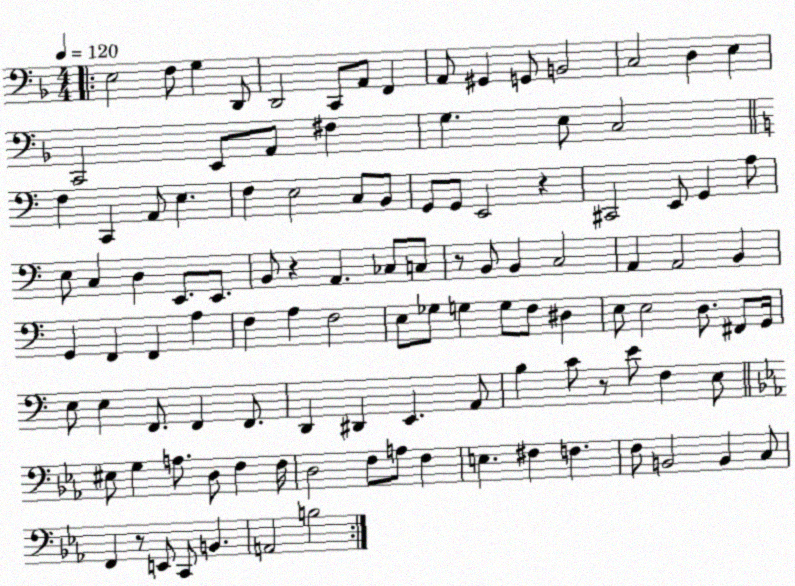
X:1
T:
M:4/4
L:1/8
Q:1/4=120
K:F clef=bass
|: E,4 F, G,2 D,, | D,,4 C,, A,, F,,2 | A,, ^G,,2 =G,, =B,,4 | C,4 D,2 E,2 |
C,,4 E,, A,, ^F,2 | G,3 E, C,4 ||
K:C clef=bass
F,2 C,,2 A,, E,3 | F,2 E,4 C, B,, | G,, G,, E,,4 z2 | ^C,,4 E,, G,,2 A, |
E, C,2 D,2 E,,3/2 E,,3/2 | B,, z2 A,,3 _C, =C, | z B,, B,,2 C,4 | A,,2 A,,4 B,,2 |
G,,2 F,,2 F,,2 A,2 | F,2 A,2 F,4 | E, _G, =G,2 =G, F, ^D,2 | E, E,4 D,3/2 ^F,, G,,/2 |
E, E,2 F,,3/2 F,,2 F,,3/2 | D,,2 ^D,,2 E,,3 A,, | B,2 C z E F,2 E, ||
K:Eb clef=bass
^E, G,2 =A,3/2 D, F,2 F,/2 | D,4 F, =A, F,2 | =E,3 ^F,2 =F,3 | F, =B,,4 =B,,2 C, |
F,,2 z =E,, C,, =B,,3 | =A,,4 =B,4 :|